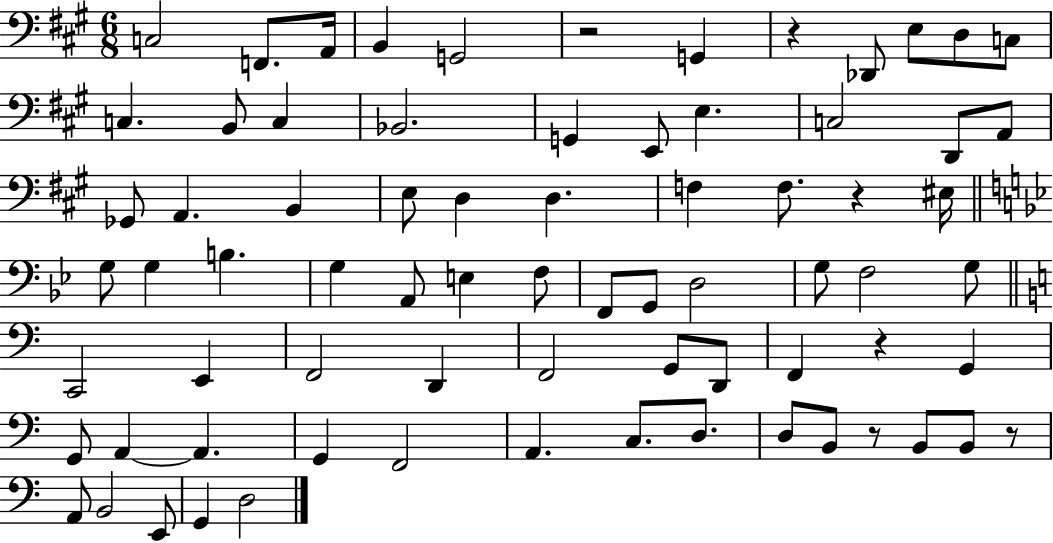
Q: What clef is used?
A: bass